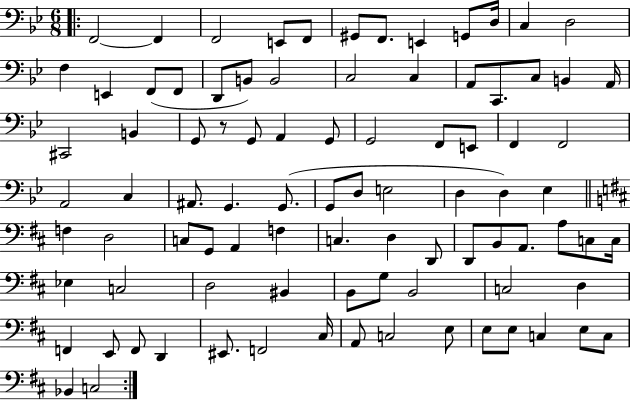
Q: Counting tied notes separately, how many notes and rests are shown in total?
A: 90